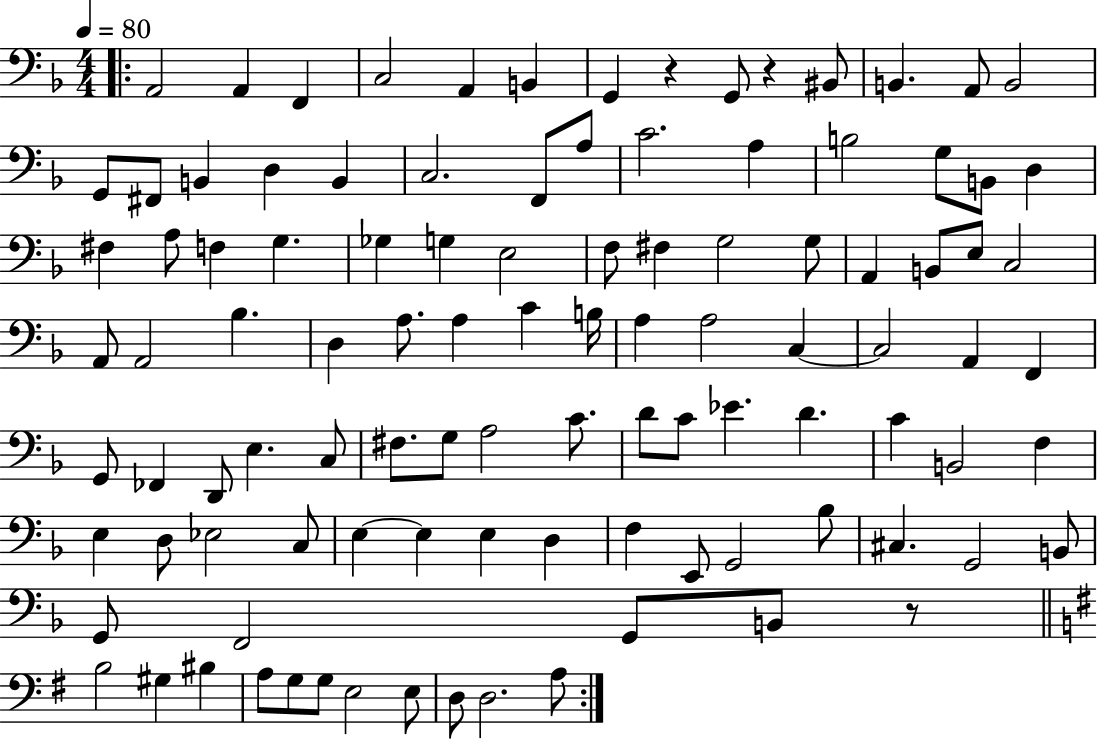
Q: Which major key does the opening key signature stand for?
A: F major